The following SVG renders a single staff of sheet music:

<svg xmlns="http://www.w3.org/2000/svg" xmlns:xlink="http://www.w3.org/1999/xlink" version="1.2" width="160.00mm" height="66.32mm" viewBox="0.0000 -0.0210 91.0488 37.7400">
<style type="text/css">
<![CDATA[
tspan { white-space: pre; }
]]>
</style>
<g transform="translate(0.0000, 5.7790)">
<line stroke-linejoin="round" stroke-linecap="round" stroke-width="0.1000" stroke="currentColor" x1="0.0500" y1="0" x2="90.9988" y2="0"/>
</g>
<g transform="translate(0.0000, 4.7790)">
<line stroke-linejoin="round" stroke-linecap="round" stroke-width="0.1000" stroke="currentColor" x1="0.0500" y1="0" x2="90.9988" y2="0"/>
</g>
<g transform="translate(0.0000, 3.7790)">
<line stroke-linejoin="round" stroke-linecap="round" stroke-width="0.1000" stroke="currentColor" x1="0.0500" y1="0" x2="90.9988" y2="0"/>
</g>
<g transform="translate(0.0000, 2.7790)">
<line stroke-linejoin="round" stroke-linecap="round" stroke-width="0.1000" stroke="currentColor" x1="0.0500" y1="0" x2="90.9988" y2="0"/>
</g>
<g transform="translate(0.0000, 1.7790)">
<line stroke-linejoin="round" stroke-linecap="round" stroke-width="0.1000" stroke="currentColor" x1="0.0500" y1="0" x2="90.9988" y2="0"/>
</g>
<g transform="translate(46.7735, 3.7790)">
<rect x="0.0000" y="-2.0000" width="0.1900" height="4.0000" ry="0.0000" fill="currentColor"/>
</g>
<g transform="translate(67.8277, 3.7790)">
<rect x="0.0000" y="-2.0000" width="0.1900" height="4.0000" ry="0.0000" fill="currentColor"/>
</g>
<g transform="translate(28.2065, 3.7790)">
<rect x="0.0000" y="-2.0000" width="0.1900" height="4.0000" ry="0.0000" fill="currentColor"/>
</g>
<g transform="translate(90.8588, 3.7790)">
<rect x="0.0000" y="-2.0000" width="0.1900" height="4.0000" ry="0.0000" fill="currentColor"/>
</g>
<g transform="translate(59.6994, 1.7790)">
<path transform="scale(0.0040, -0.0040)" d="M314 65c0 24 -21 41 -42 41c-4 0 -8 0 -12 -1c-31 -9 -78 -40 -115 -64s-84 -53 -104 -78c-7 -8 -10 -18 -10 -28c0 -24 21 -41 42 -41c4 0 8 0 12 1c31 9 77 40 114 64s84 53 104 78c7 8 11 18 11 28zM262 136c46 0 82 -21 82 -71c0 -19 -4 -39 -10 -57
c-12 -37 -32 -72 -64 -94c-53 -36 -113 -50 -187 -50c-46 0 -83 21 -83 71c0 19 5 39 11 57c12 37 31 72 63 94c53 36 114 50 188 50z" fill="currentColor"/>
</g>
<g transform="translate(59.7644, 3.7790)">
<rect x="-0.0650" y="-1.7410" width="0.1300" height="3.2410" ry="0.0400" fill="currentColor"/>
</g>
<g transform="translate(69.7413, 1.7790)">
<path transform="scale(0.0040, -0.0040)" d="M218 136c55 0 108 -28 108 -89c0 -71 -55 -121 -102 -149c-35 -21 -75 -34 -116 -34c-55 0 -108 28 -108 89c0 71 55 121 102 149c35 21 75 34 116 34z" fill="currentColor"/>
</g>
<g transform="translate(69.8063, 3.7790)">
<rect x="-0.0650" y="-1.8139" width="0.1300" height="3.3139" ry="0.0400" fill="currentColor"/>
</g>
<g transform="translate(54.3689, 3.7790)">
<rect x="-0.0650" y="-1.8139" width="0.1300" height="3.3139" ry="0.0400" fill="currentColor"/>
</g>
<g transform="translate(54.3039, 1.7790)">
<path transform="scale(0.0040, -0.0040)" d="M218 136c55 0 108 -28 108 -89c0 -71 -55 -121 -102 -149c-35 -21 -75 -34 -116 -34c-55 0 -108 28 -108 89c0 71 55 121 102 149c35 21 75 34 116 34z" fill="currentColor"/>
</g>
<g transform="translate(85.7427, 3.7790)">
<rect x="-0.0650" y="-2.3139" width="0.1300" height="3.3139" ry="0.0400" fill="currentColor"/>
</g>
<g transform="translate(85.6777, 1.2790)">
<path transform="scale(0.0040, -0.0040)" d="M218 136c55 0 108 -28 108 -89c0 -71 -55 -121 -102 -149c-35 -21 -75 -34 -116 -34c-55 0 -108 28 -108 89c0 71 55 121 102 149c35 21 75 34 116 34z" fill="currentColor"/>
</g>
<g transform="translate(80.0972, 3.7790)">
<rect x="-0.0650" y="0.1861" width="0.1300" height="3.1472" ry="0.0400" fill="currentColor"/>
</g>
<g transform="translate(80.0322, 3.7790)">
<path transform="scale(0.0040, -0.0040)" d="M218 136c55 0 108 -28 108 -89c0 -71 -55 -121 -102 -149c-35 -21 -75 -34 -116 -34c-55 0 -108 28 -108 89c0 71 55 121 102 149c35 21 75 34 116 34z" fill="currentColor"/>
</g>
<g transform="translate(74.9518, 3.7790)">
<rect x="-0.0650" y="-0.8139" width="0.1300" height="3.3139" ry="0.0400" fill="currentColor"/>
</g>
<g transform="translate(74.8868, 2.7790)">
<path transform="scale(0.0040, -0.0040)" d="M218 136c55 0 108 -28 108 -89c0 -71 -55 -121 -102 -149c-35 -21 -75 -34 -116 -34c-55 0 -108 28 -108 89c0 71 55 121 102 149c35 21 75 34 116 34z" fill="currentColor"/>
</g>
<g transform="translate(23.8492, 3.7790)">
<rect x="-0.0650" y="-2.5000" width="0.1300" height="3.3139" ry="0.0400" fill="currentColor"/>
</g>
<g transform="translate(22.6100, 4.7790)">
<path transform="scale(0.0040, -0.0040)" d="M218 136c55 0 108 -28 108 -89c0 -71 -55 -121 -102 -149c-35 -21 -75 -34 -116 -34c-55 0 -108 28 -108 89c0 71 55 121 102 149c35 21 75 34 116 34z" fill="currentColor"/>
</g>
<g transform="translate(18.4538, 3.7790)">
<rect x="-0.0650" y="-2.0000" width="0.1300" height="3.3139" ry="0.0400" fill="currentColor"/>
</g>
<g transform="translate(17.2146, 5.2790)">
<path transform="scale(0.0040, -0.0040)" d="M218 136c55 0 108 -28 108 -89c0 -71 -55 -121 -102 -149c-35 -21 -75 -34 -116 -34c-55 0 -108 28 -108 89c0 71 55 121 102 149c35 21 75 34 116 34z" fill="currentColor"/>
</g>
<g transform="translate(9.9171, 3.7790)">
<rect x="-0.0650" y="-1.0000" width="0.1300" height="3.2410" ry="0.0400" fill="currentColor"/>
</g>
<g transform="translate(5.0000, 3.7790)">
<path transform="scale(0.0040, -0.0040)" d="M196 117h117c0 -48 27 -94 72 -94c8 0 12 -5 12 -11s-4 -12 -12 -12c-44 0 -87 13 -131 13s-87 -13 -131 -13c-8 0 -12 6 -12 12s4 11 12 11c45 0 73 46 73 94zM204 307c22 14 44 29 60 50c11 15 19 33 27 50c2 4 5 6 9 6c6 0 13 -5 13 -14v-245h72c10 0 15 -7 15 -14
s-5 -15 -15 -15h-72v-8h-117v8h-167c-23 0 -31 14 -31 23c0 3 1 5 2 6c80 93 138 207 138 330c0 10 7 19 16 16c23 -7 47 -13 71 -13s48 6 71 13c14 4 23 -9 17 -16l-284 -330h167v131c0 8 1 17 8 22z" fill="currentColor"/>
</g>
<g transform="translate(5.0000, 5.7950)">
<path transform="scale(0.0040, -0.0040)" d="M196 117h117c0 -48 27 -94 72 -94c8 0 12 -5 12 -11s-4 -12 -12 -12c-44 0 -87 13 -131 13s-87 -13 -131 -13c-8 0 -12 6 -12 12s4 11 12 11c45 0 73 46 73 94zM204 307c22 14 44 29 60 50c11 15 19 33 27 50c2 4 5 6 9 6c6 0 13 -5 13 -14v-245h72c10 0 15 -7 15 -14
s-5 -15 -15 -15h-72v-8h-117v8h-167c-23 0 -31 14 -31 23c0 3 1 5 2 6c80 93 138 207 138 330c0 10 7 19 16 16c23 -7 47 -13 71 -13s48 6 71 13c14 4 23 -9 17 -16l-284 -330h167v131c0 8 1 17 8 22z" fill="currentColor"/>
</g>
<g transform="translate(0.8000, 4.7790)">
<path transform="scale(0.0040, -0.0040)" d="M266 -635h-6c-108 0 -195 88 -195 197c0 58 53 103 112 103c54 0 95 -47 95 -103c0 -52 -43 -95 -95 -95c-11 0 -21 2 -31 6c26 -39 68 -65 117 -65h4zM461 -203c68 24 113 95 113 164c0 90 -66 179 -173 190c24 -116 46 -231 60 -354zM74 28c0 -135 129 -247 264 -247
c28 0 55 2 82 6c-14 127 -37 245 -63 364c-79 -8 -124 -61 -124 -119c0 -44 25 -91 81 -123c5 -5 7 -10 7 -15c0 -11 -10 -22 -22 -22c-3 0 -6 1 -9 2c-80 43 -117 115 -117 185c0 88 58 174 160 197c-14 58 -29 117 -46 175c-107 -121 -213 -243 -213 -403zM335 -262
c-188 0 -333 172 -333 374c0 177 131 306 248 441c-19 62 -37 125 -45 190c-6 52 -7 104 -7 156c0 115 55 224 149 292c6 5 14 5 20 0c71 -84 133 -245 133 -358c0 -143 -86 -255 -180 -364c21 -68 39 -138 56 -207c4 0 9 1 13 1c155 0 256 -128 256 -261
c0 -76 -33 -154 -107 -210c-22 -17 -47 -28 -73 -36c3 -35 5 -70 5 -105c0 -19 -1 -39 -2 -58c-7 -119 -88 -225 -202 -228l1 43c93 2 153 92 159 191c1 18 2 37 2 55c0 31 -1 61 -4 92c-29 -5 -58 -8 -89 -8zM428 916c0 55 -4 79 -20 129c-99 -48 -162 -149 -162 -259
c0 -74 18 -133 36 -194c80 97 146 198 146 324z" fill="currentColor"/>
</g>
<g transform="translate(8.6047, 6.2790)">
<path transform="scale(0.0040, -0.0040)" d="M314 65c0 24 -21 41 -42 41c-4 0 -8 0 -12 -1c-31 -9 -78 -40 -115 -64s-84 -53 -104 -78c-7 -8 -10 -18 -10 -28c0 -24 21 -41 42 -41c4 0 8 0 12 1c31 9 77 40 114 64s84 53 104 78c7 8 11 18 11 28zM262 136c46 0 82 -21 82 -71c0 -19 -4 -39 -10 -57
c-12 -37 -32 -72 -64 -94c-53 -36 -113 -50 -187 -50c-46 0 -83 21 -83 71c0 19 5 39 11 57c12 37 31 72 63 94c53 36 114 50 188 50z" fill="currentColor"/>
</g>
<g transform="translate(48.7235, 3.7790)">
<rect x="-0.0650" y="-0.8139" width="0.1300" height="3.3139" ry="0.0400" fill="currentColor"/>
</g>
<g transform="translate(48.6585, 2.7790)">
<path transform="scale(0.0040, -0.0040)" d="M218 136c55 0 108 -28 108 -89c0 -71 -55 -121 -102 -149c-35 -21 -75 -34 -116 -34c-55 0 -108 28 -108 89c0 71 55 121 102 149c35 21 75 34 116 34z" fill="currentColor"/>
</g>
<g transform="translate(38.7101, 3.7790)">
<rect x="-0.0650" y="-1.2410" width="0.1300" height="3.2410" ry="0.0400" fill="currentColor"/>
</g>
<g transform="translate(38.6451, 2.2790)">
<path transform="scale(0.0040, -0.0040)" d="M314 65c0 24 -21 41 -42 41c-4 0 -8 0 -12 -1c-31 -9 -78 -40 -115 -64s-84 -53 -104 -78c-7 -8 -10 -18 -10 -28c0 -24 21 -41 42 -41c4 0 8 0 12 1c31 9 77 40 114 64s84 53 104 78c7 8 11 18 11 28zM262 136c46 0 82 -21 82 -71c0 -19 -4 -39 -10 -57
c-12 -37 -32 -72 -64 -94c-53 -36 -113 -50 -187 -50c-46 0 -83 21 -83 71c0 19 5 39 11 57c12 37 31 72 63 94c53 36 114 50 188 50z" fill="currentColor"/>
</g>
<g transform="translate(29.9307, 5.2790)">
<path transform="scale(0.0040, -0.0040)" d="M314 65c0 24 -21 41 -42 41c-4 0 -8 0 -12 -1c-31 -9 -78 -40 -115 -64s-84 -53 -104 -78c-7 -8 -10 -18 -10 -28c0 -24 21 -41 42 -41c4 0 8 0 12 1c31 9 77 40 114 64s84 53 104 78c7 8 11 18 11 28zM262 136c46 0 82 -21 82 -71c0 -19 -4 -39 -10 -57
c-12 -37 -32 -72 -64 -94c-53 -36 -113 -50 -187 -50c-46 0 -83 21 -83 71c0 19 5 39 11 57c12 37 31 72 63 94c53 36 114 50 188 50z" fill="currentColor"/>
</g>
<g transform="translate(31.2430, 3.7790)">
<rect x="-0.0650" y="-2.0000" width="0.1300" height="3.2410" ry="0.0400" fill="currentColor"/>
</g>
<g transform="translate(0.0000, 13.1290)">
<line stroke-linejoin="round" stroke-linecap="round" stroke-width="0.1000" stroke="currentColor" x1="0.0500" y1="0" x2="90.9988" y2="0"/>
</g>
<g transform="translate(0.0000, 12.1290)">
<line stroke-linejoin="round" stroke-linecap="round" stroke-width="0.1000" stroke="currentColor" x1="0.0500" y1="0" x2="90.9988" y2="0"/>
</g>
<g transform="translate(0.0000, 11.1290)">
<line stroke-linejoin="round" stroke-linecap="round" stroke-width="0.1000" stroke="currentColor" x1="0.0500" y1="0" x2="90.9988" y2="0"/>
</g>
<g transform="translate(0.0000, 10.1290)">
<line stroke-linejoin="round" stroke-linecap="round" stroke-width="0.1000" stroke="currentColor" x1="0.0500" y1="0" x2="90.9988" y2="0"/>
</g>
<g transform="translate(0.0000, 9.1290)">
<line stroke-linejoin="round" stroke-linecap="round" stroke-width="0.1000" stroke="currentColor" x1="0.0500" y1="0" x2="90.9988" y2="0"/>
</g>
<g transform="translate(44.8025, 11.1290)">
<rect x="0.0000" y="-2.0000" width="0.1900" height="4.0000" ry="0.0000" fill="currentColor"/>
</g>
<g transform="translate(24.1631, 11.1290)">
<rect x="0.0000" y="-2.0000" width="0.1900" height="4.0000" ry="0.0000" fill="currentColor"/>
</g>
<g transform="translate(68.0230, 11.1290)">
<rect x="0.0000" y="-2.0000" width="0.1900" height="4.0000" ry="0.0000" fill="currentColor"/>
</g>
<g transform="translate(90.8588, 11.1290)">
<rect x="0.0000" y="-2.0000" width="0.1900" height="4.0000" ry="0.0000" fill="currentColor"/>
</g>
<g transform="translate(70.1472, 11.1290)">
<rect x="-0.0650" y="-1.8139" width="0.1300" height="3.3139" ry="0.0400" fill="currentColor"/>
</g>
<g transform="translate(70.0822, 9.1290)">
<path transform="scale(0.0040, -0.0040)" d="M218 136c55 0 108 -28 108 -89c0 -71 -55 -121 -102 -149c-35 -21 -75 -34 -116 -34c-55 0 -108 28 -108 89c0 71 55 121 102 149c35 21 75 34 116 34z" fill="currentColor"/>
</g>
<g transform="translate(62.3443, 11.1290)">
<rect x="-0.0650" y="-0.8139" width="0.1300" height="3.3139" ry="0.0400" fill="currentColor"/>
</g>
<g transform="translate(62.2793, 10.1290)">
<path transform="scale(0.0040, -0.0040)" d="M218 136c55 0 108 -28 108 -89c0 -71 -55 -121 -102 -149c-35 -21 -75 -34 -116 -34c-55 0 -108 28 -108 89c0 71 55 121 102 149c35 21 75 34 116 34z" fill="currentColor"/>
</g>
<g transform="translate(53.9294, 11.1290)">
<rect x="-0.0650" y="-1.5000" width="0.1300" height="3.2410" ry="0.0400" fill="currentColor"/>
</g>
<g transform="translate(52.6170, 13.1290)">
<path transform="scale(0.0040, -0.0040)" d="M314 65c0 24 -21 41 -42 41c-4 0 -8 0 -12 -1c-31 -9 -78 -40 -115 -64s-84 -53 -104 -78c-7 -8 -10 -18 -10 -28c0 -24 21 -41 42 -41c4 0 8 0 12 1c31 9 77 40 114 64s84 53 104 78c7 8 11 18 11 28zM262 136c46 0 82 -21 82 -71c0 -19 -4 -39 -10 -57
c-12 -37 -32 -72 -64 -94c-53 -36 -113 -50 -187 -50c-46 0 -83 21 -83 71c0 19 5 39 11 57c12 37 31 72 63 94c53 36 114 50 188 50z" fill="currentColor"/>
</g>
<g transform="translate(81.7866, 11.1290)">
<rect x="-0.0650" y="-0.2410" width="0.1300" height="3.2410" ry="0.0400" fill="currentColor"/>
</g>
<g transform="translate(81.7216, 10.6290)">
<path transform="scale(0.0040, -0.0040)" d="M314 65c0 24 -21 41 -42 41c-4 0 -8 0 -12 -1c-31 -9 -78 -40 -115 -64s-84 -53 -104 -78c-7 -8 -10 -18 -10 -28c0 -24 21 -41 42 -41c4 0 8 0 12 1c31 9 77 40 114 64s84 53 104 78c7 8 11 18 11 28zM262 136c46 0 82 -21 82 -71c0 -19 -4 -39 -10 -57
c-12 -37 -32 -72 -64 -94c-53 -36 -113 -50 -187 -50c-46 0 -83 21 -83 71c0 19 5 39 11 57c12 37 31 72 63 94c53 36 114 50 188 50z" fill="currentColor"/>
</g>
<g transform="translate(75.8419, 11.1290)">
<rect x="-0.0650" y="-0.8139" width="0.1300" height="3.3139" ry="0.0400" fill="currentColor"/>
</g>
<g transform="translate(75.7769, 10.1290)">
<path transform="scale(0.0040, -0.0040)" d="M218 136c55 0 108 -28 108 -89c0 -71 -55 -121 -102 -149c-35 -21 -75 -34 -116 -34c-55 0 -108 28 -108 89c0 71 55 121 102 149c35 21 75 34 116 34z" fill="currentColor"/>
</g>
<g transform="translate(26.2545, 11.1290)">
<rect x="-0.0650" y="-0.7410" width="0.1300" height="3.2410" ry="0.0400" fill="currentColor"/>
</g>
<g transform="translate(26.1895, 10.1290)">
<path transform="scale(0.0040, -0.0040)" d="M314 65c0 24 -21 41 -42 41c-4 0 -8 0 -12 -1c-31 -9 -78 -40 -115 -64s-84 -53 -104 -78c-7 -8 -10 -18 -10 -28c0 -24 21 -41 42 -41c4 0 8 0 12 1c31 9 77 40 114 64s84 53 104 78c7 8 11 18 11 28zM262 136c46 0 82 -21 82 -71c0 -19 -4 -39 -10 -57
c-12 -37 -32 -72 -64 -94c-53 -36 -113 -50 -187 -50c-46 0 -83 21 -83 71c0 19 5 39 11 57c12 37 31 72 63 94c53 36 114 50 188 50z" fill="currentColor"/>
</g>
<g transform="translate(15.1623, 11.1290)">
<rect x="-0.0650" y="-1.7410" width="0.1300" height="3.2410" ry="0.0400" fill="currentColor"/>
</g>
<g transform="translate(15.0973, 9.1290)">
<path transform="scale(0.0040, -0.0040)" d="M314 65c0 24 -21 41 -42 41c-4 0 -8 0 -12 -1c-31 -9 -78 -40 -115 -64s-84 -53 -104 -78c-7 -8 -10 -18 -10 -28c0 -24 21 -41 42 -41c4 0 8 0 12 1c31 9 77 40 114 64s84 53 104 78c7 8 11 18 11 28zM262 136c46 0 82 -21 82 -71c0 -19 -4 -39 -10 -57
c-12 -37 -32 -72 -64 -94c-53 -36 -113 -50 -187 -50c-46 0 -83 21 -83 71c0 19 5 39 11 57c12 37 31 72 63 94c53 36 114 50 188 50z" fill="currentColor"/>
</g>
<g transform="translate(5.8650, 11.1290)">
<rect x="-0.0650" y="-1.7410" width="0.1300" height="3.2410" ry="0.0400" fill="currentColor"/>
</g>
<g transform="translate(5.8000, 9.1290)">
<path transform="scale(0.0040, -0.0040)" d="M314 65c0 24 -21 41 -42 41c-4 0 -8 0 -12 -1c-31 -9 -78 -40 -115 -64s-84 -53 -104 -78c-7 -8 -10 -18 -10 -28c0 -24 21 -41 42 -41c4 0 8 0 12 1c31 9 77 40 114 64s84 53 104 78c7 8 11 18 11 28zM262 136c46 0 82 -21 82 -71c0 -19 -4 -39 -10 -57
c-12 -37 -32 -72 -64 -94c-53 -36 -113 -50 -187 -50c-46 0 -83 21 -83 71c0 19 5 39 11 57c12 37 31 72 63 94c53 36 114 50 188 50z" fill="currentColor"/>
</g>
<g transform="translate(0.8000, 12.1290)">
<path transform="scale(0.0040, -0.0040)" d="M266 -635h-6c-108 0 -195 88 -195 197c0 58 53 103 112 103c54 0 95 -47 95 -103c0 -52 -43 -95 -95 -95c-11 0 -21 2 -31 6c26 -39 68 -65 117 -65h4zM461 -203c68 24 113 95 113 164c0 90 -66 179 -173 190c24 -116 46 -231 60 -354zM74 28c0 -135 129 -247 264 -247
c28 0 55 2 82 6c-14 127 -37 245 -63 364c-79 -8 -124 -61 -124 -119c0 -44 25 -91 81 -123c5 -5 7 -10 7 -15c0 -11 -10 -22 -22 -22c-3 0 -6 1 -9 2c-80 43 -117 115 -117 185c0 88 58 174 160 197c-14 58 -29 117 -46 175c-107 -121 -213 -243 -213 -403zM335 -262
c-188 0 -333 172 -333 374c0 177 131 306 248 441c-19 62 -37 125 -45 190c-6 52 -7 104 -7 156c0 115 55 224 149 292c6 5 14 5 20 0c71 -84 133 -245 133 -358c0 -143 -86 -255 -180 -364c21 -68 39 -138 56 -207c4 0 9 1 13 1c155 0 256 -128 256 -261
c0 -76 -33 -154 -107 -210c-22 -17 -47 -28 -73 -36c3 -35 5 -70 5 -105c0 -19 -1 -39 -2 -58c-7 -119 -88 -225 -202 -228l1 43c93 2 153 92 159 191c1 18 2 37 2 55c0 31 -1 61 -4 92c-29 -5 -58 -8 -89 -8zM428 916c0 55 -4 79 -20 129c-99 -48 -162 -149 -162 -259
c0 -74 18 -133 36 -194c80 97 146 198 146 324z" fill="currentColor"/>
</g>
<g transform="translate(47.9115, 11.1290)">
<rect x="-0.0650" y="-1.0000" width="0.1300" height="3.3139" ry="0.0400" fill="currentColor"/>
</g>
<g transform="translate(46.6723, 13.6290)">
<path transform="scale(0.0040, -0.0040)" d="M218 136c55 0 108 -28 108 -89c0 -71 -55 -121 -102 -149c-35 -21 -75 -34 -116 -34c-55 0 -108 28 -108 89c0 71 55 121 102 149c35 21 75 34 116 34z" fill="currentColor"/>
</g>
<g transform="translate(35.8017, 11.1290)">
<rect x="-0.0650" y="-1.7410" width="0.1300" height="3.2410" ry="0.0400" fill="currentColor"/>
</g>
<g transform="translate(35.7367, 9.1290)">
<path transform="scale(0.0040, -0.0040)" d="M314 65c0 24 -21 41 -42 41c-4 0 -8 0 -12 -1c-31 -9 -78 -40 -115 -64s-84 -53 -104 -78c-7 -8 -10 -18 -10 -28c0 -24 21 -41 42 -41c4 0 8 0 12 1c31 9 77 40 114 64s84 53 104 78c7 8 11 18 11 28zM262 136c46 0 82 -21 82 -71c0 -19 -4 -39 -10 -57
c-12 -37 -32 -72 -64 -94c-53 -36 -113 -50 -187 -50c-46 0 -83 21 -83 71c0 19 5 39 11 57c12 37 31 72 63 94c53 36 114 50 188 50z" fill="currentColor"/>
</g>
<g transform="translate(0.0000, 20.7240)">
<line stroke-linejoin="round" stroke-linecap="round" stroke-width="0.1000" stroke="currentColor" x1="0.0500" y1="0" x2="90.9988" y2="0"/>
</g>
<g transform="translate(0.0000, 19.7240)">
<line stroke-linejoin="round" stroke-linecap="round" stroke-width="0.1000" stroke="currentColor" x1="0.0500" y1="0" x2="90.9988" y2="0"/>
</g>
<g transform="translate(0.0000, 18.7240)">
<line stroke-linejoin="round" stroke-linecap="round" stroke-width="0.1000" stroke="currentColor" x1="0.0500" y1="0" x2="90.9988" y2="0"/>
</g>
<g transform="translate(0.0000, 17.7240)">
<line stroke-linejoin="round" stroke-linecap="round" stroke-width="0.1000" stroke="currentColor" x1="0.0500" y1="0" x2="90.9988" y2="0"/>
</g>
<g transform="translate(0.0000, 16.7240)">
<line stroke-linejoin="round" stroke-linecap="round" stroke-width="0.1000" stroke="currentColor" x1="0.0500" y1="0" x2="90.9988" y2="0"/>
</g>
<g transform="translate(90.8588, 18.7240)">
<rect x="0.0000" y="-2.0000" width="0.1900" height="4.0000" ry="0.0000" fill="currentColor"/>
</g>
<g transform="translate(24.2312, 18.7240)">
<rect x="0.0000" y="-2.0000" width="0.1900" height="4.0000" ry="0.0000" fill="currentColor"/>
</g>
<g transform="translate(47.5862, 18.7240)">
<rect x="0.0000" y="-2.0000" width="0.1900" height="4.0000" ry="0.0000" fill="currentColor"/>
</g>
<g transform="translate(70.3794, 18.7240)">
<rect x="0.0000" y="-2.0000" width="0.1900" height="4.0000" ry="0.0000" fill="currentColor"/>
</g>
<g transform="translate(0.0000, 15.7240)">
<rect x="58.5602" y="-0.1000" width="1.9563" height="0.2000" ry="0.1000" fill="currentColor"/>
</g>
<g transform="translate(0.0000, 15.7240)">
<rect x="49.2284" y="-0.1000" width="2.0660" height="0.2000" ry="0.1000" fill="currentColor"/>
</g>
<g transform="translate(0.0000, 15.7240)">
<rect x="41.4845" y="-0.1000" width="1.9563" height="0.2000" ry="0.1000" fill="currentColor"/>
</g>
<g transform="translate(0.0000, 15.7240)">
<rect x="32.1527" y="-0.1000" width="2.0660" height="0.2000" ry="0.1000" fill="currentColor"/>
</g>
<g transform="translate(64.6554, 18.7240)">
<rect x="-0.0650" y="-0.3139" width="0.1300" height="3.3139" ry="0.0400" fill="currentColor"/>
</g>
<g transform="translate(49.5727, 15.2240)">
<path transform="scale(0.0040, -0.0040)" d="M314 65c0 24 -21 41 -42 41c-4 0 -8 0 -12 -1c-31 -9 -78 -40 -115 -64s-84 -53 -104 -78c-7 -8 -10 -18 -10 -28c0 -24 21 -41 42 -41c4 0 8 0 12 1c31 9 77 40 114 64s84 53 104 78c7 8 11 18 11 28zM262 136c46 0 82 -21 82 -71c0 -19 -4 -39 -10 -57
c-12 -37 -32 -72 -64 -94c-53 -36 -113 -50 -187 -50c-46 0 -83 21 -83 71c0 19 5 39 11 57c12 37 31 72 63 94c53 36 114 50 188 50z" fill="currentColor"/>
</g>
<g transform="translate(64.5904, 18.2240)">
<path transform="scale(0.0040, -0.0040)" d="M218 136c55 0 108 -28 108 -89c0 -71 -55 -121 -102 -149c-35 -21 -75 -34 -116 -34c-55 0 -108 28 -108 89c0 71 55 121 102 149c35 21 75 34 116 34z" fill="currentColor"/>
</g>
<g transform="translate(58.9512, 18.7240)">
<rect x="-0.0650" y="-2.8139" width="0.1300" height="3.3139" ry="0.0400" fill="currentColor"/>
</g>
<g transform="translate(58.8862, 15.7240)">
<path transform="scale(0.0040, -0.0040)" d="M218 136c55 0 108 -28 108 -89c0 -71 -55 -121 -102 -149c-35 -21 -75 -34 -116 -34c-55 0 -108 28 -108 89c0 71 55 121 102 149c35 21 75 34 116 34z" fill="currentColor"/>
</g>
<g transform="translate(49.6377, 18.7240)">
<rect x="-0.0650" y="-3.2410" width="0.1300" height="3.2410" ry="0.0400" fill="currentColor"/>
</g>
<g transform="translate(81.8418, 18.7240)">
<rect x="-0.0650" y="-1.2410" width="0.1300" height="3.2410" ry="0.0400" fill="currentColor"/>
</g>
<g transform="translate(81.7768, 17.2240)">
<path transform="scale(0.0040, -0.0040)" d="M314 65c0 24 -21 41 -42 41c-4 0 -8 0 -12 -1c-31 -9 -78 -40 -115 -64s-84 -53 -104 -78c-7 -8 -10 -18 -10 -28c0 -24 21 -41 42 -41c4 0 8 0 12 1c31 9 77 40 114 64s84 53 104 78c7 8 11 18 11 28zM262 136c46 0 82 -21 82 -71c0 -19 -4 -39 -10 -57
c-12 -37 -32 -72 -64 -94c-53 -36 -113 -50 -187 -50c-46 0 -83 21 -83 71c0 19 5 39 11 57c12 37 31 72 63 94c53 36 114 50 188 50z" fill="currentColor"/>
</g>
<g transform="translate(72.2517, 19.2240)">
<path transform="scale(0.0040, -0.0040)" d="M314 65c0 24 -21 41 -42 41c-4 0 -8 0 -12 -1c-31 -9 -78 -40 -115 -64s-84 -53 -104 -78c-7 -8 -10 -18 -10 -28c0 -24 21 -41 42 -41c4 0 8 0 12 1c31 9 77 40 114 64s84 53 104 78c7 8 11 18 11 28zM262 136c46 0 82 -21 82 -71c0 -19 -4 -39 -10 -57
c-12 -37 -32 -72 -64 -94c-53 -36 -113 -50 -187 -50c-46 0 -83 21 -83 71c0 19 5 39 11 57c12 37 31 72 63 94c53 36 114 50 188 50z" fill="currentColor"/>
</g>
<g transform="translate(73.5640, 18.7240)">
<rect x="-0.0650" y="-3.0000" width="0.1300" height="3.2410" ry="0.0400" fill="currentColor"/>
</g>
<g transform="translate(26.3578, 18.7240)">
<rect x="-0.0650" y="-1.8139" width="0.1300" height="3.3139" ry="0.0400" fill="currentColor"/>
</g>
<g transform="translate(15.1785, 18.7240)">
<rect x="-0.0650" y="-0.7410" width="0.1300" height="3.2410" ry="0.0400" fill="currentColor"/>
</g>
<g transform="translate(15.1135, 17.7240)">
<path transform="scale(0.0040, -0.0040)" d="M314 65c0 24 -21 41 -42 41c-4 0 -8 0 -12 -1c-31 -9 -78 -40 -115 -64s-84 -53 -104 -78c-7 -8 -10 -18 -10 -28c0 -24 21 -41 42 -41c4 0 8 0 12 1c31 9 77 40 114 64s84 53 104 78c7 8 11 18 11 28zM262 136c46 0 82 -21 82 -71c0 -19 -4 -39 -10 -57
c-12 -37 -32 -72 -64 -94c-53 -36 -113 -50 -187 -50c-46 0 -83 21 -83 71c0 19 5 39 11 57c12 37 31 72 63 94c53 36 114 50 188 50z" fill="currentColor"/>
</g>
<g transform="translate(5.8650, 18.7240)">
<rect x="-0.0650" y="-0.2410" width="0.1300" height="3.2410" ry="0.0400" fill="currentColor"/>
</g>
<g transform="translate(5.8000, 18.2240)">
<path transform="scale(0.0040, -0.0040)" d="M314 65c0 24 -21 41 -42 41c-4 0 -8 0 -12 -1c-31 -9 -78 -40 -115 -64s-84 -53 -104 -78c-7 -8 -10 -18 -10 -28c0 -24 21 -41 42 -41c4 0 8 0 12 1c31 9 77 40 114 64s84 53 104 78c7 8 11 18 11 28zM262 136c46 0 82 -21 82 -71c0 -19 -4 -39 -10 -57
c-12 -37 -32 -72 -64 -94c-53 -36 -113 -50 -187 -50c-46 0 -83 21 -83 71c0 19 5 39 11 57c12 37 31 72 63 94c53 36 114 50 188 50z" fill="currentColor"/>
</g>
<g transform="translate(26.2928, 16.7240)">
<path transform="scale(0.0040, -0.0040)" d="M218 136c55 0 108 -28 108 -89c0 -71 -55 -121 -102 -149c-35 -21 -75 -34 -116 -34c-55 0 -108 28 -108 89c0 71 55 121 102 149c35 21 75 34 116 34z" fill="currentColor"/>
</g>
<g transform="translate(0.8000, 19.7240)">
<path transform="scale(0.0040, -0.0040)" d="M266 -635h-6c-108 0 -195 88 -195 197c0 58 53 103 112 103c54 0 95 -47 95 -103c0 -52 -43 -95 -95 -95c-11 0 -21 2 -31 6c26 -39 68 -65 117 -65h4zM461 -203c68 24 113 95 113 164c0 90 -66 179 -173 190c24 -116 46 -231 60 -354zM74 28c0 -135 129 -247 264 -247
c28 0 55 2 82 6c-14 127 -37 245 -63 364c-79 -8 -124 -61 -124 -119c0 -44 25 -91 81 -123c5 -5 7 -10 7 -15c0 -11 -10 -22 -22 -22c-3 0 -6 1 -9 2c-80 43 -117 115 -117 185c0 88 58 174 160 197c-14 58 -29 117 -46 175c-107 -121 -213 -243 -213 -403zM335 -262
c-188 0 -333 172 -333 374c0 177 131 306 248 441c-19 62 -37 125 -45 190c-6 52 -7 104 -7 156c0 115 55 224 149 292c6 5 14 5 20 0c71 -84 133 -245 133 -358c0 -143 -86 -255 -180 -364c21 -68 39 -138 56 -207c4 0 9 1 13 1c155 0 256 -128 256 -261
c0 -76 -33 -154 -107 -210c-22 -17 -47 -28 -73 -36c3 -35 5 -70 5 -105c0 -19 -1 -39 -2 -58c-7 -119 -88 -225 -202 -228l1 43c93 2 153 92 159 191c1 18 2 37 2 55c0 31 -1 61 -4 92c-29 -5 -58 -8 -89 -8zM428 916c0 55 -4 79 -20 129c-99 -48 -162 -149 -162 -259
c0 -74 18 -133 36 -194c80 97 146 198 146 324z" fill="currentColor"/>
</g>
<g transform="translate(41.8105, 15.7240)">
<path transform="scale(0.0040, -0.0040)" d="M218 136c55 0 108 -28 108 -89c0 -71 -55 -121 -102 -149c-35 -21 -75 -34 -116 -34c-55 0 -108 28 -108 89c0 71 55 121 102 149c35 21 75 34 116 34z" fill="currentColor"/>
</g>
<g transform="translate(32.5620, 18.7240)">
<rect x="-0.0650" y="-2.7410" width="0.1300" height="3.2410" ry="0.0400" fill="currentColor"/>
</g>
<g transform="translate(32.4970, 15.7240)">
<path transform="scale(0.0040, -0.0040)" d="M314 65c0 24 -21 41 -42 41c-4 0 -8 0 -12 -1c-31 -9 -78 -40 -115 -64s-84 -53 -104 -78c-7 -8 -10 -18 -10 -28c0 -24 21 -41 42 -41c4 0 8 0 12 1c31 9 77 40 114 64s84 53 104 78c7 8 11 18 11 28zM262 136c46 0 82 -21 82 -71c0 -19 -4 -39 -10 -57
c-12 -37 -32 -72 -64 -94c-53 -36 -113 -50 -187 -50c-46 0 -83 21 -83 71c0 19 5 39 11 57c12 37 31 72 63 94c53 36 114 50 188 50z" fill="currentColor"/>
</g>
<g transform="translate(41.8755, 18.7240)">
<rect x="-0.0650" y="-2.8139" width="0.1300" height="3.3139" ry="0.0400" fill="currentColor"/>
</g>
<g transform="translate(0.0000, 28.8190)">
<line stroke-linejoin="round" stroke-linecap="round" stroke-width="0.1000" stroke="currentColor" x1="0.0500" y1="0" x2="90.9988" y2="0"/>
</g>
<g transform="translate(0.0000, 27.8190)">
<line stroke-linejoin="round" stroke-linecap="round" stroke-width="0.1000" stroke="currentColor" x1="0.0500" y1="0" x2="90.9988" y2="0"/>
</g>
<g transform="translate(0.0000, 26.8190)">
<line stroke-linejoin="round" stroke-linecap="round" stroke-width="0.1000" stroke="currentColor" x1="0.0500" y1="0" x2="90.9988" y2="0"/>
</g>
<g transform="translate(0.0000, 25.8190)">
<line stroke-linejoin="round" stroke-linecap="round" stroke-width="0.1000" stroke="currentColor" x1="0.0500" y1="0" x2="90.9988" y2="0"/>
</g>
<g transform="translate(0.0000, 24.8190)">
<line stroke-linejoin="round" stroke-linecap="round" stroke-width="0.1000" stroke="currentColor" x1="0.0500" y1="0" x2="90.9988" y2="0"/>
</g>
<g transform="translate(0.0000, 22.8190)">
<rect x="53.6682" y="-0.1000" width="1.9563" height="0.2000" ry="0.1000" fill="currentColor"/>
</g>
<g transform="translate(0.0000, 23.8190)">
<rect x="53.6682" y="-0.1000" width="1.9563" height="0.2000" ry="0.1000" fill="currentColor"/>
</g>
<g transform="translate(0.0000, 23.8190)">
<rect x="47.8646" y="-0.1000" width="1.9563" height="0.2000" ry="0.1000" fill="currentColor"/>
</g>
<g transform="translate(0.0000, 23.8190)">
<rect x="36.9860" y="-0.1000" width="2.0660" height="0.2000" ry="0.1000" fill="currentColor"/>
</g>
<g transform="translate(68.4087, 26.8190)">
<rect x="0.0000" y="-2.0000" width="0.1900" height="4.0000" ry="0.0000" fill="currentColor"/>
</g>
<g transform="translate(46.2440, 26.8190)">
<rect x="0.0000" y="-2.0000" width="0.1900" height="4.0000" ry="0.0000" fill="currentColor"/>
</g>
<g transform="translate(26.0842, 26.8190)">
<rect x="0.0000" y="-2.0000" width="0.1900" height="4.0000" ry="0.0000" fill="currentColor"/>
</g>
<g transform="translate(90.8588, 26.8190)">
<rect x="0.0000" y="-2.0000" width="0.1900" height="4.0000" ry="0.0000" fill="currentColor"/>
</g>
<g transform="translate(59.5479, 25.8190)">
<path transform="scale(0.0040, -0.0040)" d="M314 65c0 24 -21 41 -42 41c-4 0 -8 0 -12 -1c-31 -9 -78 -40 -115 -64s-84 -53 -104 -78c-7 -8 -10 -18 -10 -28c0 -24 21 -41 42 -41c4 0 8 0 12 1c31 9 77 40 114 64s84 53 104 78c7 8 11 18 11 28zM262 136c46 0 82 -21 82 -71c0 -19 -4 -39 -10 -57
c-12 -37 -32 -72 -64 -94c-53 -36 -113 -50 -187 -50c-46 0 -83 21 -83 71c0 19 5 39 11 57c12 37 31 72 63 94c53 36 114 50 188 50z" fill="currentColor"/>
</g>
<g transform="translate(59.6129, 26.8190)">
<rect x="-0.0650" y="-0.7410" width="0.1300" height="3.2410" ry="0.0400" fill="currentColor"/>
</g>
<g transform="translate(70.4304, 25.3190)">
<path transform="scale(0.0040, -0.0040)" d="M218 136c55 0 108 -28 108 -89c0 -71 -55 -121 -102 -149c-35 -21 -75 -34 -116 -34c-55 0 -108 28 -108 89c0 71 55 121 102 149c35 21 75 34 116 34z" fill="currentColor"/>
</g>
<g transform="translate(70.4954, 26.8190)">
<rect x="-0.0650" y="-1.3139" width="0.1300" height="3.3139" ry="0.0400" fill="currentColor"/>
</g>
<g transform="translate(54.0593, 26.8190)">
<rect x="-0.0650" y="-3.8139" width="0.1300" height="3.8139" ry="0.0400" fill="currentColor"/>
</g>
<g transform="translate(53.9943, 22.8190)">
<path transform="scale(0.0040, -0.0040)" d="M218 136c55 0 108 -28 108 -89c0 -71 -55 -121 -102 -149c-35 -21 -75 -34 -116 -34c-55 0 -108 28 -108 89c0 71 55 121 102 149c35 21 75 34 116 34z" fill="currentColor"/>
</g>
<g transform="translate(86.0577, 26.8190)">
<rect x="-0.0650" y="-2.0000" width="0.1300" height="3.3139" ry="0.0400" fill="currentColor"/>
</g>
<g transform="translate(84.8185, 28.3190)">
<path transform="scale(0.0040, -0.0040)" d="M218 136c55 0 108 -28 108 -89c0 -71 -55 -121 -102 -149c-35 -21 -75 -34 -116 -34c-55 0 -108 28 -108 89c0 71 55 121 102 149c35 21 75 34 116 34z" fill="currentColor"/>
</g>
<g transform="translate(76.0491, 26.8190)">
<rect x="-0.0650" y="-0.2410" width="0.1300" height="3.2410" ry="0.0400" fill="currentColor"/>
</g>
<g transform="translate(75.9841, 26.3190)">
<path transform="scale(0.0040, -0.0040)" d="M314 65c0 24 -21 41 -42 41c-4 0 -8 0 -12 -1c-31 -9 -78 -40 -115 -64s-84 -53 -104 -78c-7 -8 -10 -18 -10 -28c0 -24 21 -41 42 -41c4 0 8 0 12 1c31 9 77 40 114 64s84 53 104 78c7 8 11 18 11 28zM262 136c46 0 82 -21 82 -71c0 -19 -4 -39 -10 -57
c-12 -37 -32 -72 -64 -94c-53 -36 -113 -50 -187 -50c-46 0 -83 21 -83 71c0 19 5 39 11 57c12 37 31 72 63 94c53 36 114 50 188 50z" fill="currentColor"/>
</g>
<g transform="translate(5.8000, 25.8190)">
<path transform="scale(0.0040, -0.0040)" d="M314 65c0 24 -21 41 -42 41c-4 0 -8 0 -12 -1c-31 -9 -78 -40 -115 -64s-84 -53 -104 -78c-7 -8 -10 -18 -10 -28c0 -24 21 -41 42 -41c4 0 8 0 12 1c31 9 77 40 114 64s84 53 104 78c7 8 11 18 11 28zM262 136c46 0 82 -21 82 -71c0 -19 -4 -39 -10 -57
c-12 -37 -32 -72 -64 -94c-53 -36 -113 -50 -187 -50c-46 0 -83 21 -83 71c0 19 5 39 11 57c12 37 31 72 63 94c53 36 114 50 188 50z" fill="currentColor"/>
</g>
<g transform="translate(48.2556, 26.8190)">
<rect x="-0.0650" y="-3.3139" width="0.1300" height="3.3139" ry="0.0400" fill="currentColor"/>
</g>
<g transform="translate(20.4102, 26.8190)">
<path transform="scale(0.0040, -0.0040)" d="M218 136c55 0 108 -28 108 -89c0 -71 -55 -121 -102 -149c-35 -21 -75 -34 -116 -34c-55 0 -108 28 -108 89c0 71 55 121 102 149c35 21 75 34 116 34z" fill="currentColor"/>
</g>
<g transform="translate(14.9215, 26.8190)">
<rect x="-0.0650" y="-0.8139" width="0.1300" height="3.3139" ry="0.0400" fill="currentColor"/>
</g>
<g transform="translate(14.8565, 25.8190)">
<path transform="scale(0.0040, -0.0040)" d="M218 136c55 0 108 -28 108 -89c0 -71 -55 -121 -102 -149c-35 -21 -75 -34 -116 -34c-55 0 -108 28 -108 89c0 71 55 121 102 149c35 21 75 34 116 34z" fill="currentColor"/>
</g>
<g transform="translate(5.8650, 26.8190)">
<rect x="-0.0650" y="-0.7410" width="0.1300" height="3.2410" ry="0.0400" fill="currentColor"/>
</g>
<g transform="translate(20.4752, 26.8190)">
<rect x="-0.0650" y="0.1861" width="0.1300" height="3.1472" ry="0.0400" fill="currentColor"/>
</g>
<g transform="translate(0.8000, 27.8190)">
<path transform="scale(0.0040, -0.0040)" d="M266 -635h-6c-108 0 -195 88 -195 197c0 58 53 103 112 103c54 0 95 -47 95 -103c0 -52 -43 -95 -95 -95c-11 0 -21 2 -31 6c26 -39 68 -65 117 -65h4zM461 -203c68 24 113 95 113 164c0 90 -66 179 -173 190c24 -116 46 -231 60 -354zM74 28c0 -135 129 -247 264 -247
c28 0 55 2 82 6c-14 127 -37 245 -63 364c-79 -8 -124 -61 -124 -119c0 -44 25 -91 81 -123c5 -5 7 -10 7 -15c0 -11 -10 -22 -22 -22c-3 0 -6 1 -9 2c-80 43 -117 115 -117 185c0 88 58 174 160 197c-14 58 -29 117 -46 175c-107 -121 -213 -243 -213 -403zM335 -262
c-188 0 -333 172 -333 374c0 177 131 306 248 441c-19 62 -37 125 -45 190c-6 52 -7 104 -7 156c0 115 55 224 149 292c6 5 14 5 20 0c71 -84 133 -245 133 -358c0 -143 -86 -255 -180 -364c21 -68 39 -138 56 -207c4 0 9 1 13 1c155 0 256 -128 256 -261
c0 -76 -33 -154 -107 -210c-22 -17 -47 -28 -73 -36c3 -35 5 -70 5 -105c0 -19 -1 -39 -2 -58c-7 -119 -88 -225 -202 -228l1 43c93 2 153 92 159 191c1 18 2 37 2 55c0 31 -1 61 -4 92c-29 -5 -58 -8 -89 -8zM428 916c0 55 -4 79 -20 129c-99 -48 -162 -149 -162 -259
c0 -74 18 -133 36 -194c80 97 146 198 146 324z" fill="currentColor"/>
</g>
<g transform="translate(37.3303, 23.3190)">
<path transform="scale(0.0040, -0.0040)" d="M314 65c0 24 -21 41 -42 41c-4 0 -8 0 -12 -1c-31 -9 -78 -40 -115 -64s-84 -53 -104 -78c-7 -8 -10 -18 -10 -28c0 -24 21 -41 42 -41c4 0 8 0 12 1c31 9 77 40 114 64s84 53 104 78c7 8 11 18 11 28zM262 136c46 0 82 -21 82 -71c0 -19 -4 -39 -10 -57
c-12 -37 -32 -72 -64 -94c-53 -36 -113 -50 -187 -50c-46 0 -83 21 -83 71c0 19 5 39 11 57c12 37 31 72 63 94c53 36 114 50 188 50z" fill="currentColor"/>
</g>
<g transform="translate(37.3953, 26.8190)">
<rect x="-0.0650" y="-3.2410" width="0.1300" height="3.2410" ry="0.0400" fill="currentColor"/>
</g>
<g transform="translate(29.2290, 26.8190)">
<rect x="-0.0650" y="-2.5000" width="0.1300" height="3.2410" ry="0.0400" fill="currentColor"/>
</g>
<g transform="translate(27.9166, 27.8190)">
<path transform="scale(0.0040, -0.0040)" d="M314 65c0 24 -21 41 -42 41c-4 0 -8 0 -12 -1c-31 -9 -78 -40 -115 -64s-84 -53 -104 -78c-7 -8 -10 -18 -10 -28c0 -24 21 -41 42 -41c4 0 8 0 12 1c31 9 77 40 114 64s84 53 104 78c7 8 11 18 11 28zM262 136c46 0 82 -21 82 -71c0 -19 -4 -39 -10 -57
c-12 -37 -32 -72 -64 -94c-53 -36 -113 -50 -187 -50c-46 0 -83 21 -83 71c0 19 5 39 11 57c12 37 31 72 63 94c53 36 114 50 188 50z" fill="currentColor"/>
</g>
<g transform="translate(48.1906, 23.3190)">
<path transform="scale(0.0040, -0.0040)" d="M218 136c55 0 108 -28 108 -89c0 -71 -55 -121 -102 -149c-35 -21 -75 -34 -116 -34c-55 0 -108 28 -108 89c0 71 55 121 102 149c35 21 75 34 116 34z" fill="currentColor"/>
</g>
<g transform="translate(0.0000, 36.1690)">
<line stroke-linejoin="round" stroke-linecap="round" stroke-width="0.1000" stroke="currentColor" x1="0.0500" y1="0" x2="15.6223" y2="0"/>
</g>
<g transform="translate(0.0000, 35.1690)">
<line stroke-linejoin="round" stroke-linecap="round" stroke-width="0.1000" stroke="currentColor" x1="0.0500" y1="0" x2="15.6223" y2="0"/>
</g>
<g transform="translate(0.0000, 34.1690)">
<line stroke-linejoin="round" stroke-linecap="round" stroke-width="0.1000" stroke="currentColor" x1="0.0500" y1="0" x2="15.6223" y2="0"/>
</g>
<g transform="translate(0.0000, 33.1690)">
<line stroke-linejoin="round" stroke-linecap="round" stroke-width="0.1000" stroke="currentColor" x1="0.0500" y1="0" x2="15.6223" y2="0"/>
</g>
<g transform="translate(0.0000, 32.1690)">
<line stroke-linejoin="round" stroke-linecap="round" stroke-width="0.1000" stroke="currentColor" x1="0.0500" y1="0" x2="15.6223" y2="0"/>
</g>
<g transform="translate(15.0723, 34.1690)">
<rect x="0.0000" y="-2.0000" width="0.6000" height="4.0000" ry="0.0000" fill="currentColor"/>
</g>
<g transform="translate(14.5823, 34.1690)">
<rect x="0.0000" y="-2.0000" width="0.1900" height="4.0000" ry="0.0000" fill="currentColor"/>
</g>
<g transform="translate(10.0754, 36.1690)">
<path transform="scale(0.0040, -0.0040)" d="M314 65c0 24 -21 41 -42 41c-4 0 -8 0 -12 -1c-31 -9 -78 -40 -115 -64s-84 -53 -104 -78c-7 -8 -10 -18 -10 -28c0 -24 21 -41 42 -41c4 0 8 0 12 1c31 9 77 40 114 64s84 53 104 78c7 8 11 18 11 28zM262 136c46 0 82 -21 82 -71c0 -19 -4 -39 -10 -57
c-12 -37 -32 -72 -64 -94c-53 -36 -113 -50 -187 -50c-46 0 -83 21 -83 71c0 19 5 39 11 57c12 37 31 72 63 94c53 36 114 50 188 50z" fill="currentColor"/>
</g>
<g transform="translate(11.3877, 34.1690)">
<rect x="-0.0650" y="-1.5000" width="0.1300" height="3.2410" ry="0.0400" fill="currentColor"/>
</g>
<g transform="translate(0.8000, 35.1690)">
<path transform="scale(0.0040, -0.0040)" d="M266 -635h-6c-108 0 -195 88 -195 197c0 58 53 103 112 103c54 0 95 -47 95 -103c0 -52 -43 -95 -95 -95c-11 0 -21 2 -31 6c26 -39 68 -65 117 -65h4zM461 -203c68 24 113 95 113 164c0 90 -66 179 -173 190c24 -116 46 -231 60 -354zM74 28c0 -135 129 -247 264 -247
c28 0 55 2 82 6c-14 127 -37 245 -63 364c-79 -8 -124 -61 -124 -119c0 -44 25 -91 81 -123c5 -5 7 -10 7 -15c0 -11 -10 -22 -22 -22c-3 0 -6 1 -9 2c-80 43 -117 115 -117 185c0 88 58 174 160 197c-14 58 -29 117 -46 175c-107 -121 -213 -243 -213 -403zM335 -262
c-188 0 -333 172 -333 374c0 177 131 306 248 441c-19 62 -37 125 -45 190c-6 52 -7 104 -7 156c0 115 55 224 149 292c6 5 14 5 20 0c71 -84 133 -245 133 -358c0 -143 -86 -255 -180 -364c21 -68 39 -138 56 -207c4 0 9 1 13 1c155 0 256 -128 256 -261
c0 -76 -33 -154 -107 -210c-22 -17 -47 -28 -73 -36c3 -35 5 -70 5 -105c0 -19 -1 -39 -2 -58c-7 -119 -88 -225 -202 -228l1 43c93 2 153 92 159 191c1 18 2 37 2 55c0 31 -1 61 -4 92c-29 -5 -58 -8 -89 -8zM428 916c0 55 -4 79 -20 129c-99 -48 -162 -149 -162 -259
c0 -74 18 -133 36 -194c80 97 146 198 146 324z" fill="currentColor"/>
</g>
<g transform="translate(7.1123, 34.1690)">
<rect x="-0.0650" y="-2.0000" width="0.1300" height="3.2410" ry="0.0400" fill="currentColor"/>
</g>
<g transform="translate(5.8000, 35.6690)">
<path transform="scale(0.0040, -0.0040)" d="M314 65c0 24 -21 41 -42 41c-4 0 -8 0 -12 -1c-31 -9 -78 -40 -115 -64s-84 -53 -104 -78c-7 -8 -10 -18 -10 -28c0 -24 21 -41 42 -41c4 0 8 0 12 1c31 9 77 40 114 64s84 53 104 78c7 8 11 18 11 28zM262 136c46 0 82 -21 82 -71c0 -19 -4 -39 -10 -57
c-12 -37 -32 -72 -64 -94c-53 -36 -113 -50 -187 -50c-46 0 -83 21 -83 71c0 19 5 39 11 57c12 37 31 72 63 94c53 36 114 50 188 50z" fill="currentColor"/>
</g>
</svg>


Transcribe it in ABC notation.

X:1
T:
M:4/4
L:1/8
K:C
D4 F2 G2 | F4 e4 | d2 f2 f4 | f2 d2 B2 g2 |
f4 f4 | d4 f4 | D2 E4 d2 | f2 d2 c4 |
c4 d4 | f2 a4 a2 | b4 a2 c2 | A4 e4 |
d4 d2 B2 | G4 b4 | b2 c'2 d4 | e2 c4 F2 |
F4 E4 |]